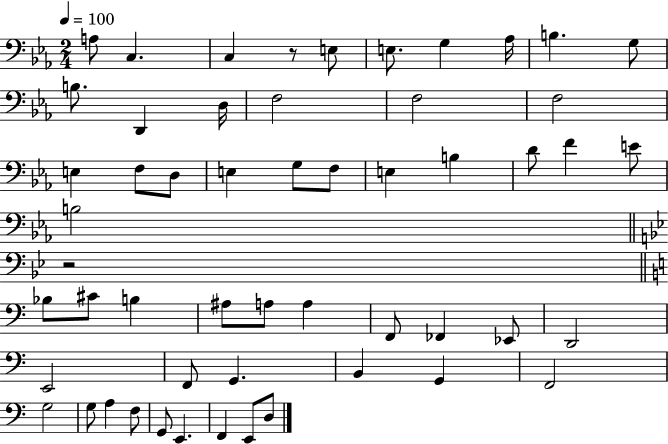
A3/e C3/q. C3/q R/e E3/e E3/e. G3/q Ab3/s B3/q. G3/e B3/e. D2/q D3/s F3/h F3/h F3/h E3/q F3/e D3/e E3/q G3/e F3/e E3/q B3/q D4/e F4/q E4/e B3/h R/h Bb3/e C#4/e B3/q A#3/e A3/e A3/q F2/e Fb2/q Eb2/e D2/h E2/h F2/e G2/q. B2/q G2/q F2/h G3/h G3/e A3/q F3/e G2/e E2/q. F2/q E2/e D3/e